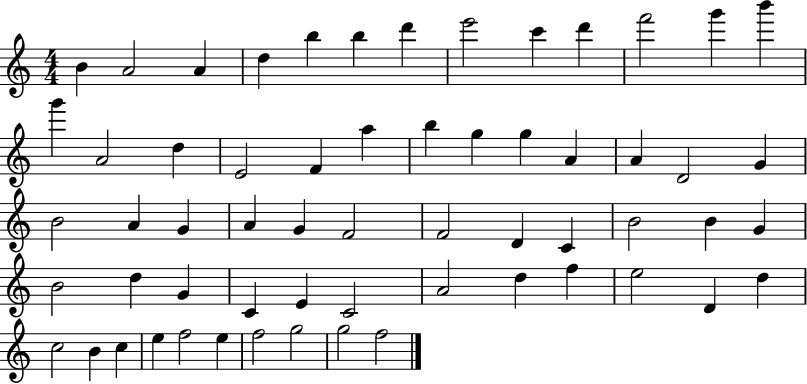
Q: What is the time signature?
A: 4/4